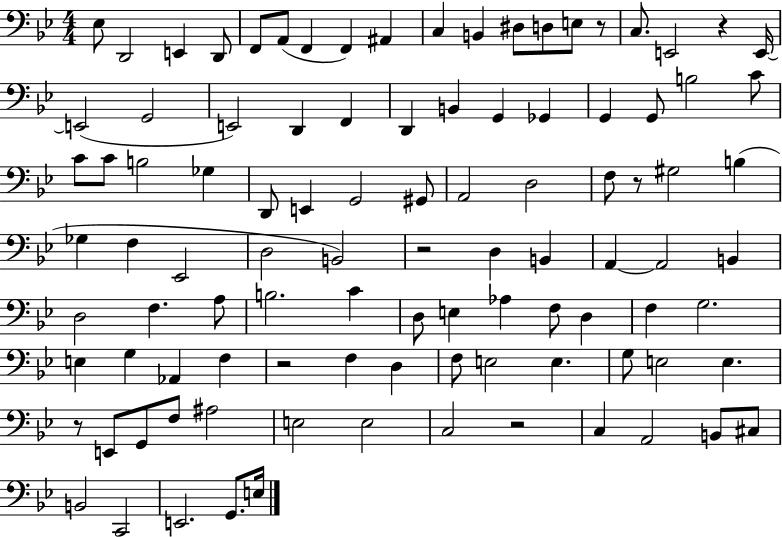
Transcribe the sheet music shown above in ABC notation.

X:1
T:
M:4/4
L:1/8
K:Bb clef=bass
E, D,,4 =E,,2 D,, | F,, (A,, F,,2 F,,2) ^A,,2 | C,2 =B,,2 ^D, =D, =E, z | C,3/2 =E,,4 z2 =E,,/2- |
(=E,,4 G,,4 | =E,,4) D,,2 F,,2 | D,,2 =B,,2 G,,2 _G,,2 | G,,2 G,, =B,4 C |
C C =B,4 _G,2 | D,, =E,,2 G,,4 ^G,, | A,,4 D,4 | F, z ^G,4 (=B,2 |
_G,2 F,2 E,,4 | D,4 =B,,4) | z4 D,2 =B,,2 | A,,2- A,,4 =B,,2 |
D,4 F,3 A, | =B,6 C2 | D, =E,2 _A,2 F, D,2 | F,2 G,6 |
=E,2 G,2 _A,,2 F,2 | z4 F,2 D,2 | F, =E,4 =E,3 | G, =E,4 =E,3 |
z =E,, G,, F, ^A,4 | =E,4 =E,4 | C,4 z4 | C,2 A,,4 =B,, ^C, |
=B,,4 C,,4 | =E,,6 G,,3/2 =E,/2 |]